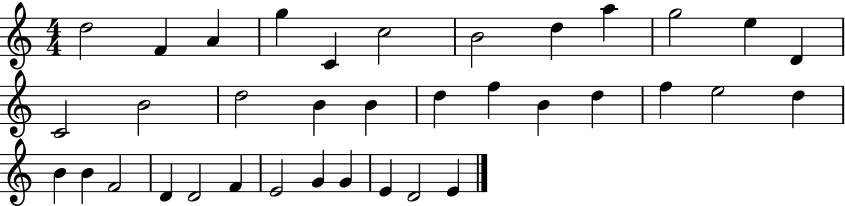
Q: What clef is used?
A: treble